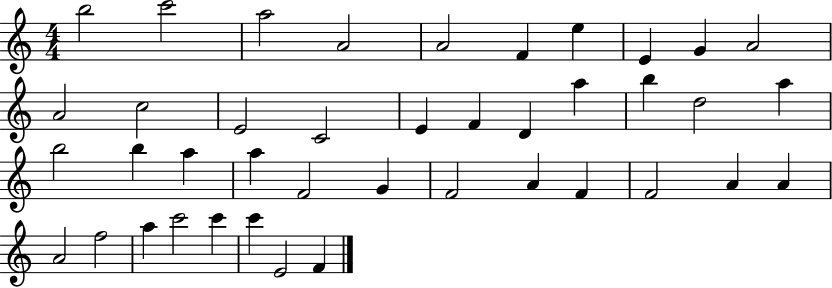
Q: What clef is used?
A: treble